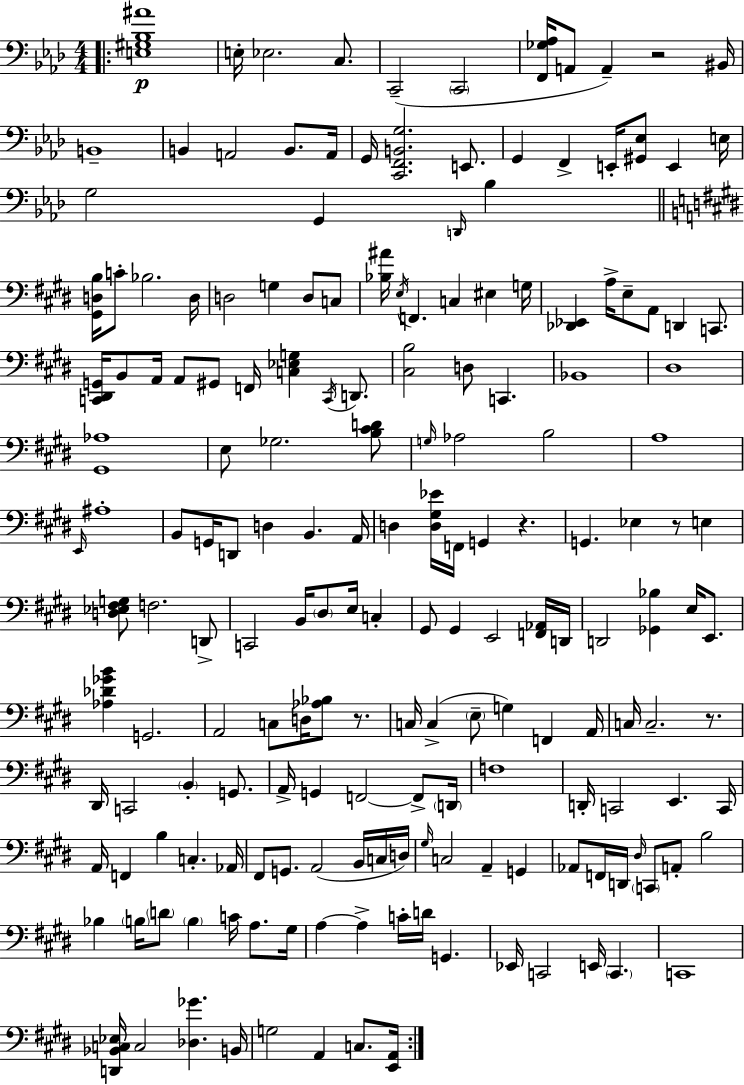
[E3,G#3,Bb3,A#4]/w E3/s Eb3/h. C3/e. C2/h C2/h [F2,Gb3,Ab3]/s A2/e A2/q R/h B#2/s B2/w B2/q A2/h B2/e. A2/s G2/s [C2,F2,B2,G3]/h. E2/e. G2/q F2/q E2/s [G#2,Eb3]/e E2/q E3/s G3/h G2/q {D2/s} Bb3/q [G#2,D3,B3]/s C4/e Bb3/h. D3/s D3/h G3/q D3/e C3/e [Bb3,A#4]/s {E3/s} F2/q. C3/q E#3/q G3/s [Db2,Eb2]/q A3/s E3/e A2/e D2/q C2/e. [C2,D#2,G2]/s B2/e A2/s A2/e G#2/e F2/s [C3,Eb3,G3]/q {C2/s} D2/e. [C#3,B3]/h D3/e C2/q. Bb2/w D#3/w [G#2,Ab3]/w E3/e Gb3/h. [B3,C#4,D4]/e {G3/s} Ab3/h B3/h A3/w {E2/s} A#3/w B2/e G2/s D2/e D3/q B2/q. A2/s D3/q [D3,G#3,Eb4]/s F2/s G2/q R/q. G2/q. Eb3/q R/e E3/q [D3,Eb3,F#3,G3]/e F3/h. D2/e C2/h B2/s D#3/e E3/s C3/q G#2/e G#2/q E2/h [F2,Ab2]/s D2/s D2/h [Gb2,Bb3]/q E3/s E2/e. [Ab3,Db4,Gb4,B4]/q G2/h. A2/h C3/e D3/s [Ab3,Bb3]/e R/e. C3/s C3/q E3/e G3/q F2/q A2/s C3/s C3/h. R/e. D#2/s C2/h B2/q G2/e. A2/s G2/q F2/h F2/e D2/s F3/w D2/s C2/h E2/q. C2/s A2/s F2/q B3/q C3/q. Ab2/s F#2/e G2/e. A2/h B2/s C3/s D3/s {G#3/s} C3/h A2/q G2/q Ab2/e F2/s D2/s {D#3/s} C2/e A2/e B3/h Bb3/q B3/s D4/e B3/q C4/s A3/e. G#3/s A3/q A3/q C4/s D4/s G2/q. Eb2/s C2/h E2/s C2/q. C2/w [D2,Bb2,C3,Eb3]/s C3/h [Db3,Gb4]/q. B2/s G3/h A2/q C3/e. [E2,A2]/s